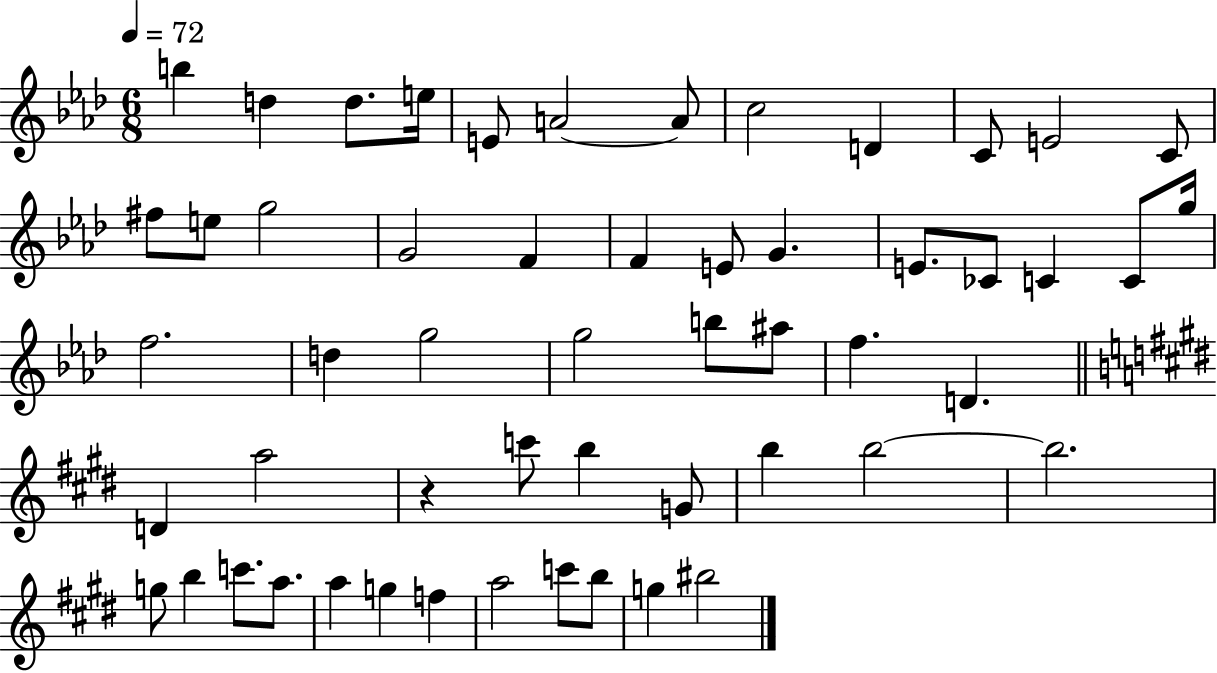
B5/q D5/q D5/e. E5/s E4/e A4/h A4/e C5/h D4/q C4/e E4/h C4/e F#5/e E5/e G5/h G4/h F4/q F4/q E4/e G4/q. E4/e. Cb4/e C4/q C4/e G5/s F5/h. D5/q G5/h G5/h B5/e A#5/e F5/q. D4/q. D4/q A5/h R/q C6/e B5/q G4/e B5/q B5/h B5/h. G5/e B5/q C6/e. A5/e. A5/q G5/q F5/q A5/h C6/e B5/e G5/q B#5/h